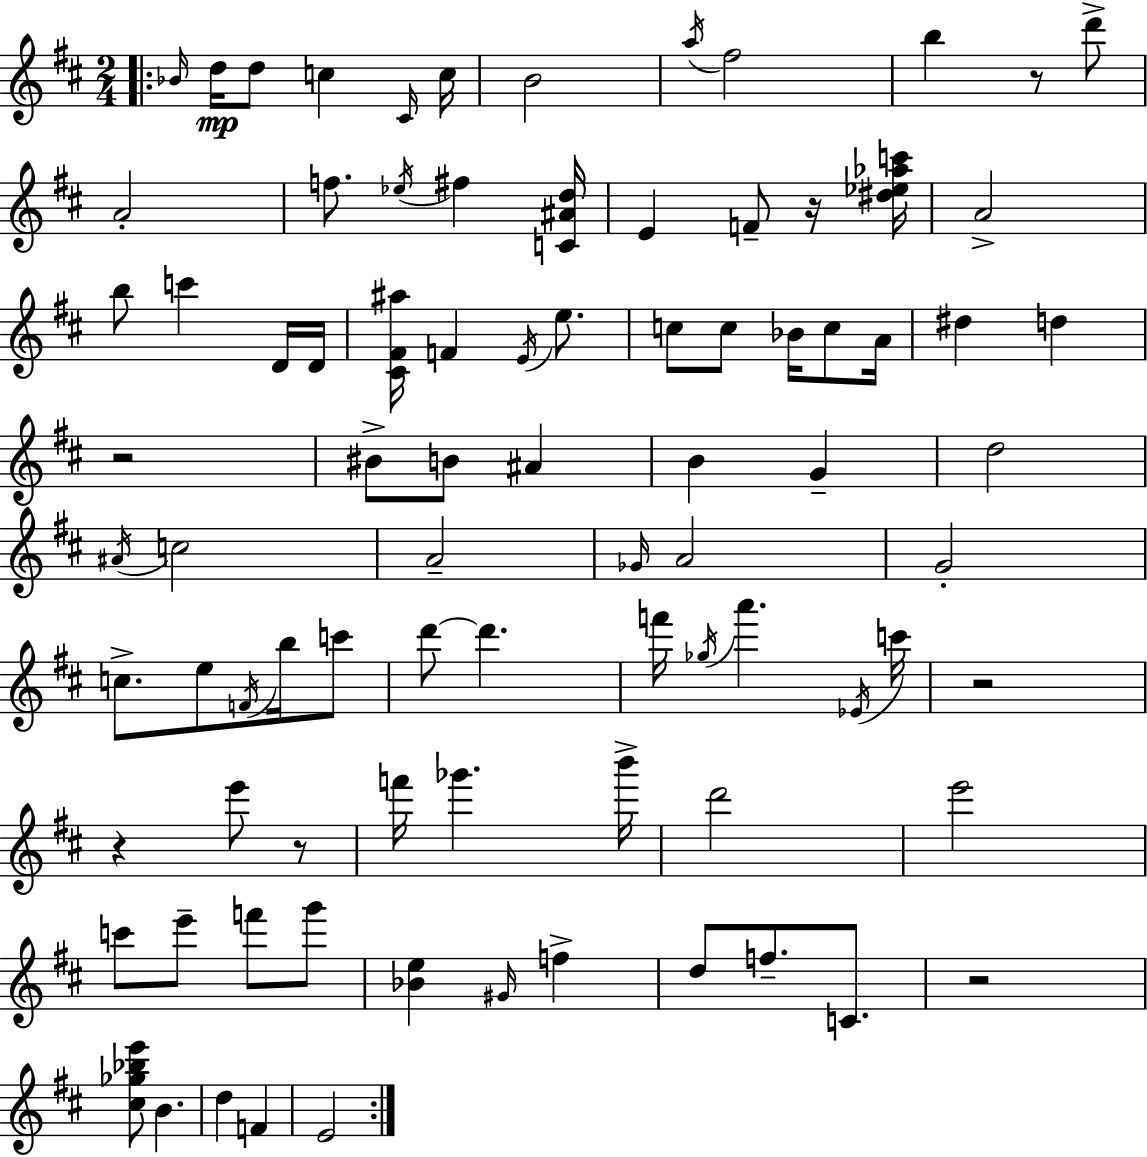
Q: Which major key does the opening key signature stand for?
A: D major